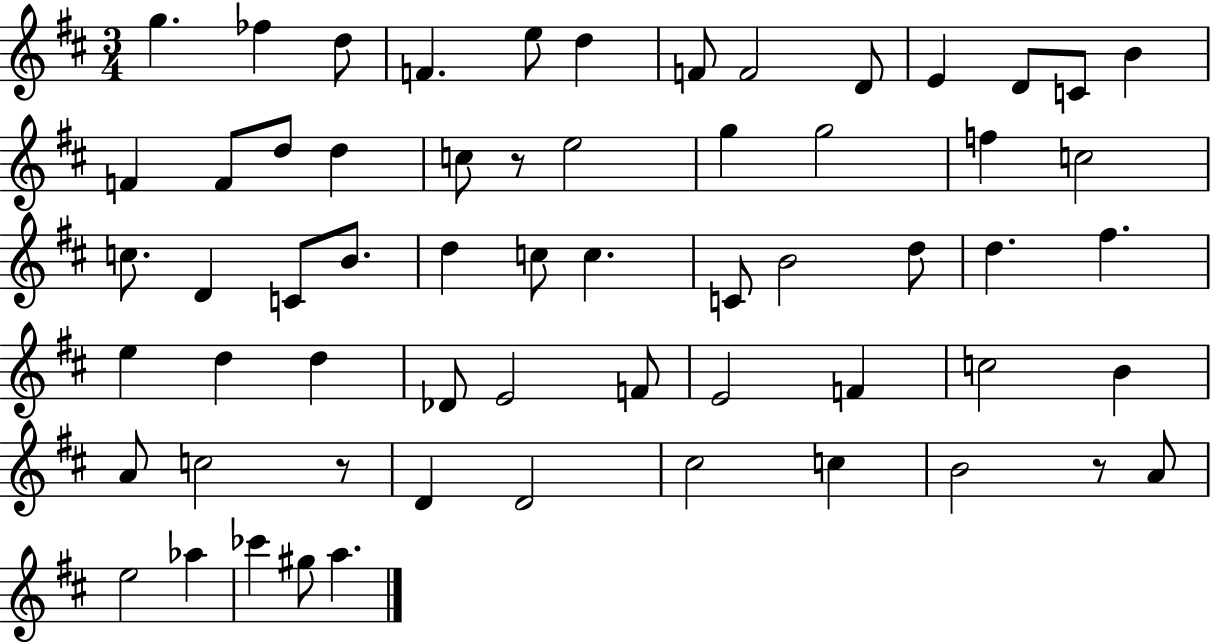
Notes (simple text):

G5/q. Fb5/q D5/e F4/q. E5/e D5/q F4/e F4/h D4/e E4/q D4/e C4/e B4/q F4/q F4/e D5/e D5/q C5/e R/e E5/h G5/q G5/h F5/q C5/h C5/e. D4/q C4/e B4/e. D5/q C5/e C5/q. C4/e B4/h D5/e D5/q. F#5/q. E5/q D5/q D5/q Db4/e E4/h F4/e E4/h F4/q C5/h B4/q A4/e C5/h R/e D4/q D4/h C#5/h C5/q B4/h R/e A4/e E5/h Ab5/q Cb6/q G#5/e A5/q.